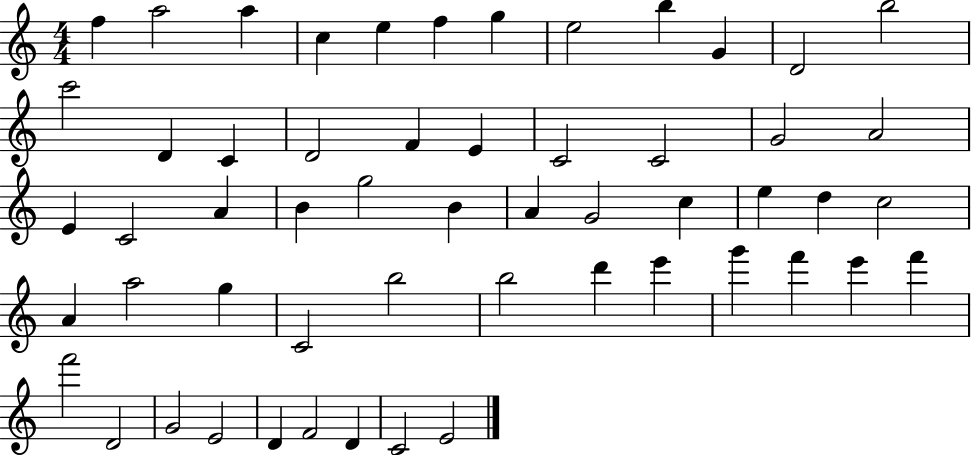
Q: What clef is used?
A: treble